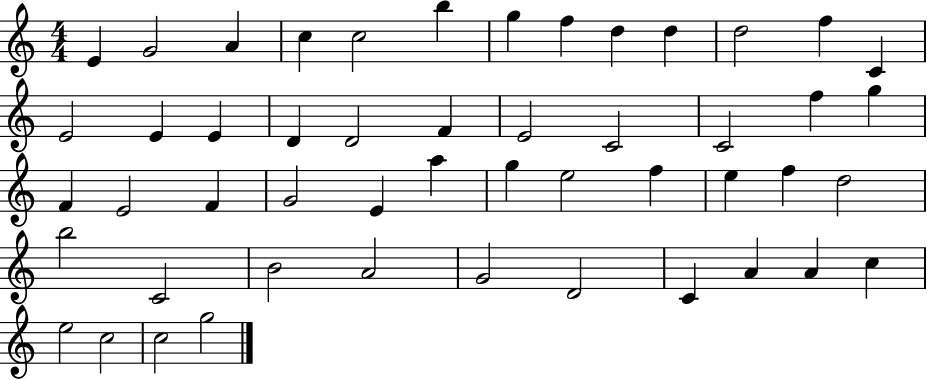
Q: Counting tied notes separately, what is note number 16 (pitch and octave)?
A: E4